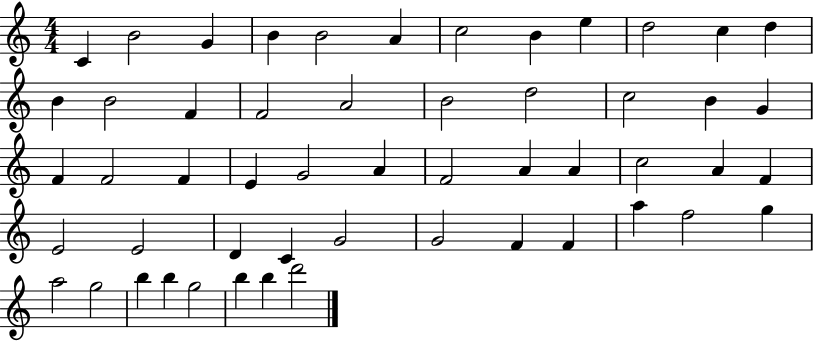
C4/q B4/h G4/q B4/q B4/h A4/q C5/h B4/q E5/q D5/h C5/q D5/q B4/q B4/h F4/q F4/h A4/h B4/h D5/h C5/h B4/q G4/q F4/q F4/h F4/q E4/q G4/h A4/q F4/h A4/q A4/q C5/h A4/q F4/q E4/h E4/h D4/q C4/q G4/h G4/h F4/q F4/q A5/q F5/h G5/q A5/h G5/h B5/q B5/q G5/h B5/q B5/q D6/h